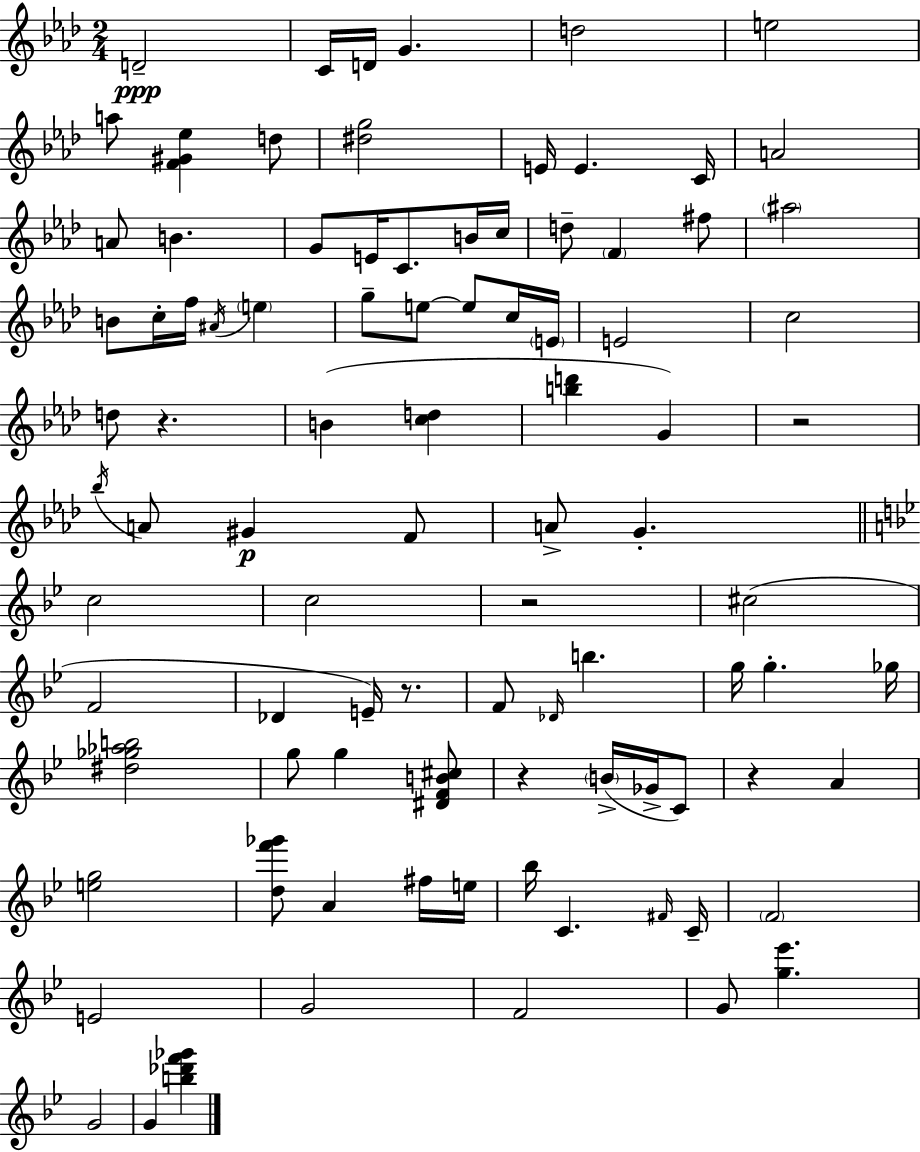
{
  \clef treble
  \numericTimeSignature
  \time 2/4
  \key f \minor
  d'2--\ppp | c'16 d'16 g'4. | d''2 | e''2 | \break a''8 <f' gis' ees''>4 d''8 | <dis'' g''>2 | e'16 e'4. c'16 | a'2 | \break a'8 b'4. | g'8 e'16 c'8. b'16 c''16 | d''8-- \parenthesize f'4 fis''8 | \parenthesize ais''2 | \break b'8 c''16-. f''16 \acciaccatura { ais'16 } \parenthesize e''4 | g''8-- e''8~ e''8 c''16 \parenthesize e'16 | e'2 | c''2 | \break d''8 r4. | b'4( <c'' d''>4 | <b'' d'''>4 g'4) | r2 | \break \acciaccatura { bes''16 } a'8 gis'4\p f'8 | a'8-> g'4.-. | \bar "||" \break \key bes \major c''2 | c''2 | r2 | cis''2( | \break f'2 | des'4 e'16--) r8. | f'8 \grace { des'16 } b''4. | g''16 g''4.-. ges''16 | \break <dis'' ges'' aes'' b''>2 | g''8 g''4 <dis' f' b' cis''>8 | r4 \parenthesize b'16->( ges'16-> c'8) | r4 a'4 | \break <e'' g''>2 | <d'' f''' ges'''>8 a'4 fis''16 e''16 | bes''16 c'4. \grace { fis'16 } c'16-- | \parenthesize f'2 | \break e'2 | g'2 | f'2 | g'8 <g'' ees'''>4. | \break g'2 | g'4 <b'' des''' f''' ges'''>4 | \bar "|."
}